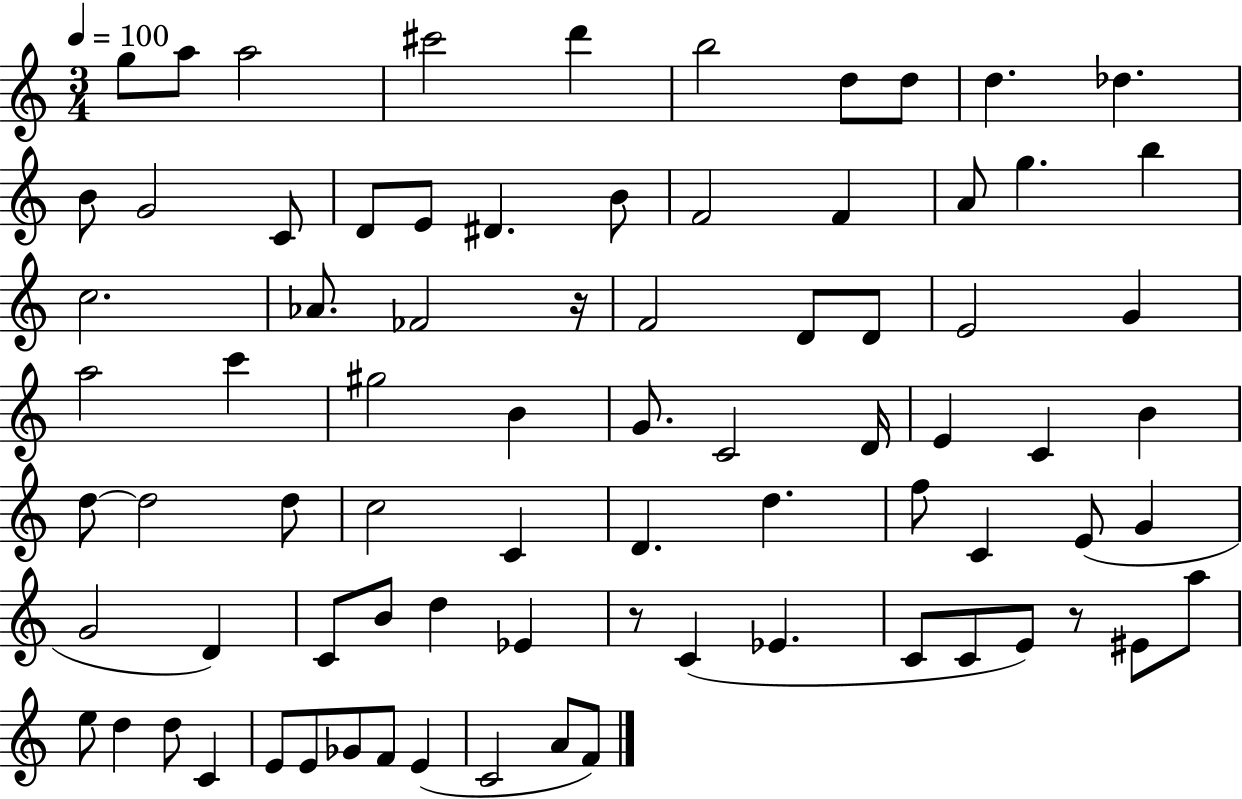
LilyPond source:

{
  \clef treble
  \numericTimeSignature
  \time 3/4
  \key c \major
  \tempo 4 = 100
  g''8 a''8 a''2 | cis'''2 d'''4 | b''2 d''8 d''8 | d''4. des''4. | \break b'8 g'2 c'8 | d'8 e'8 dis'4. b'8 | f'2 f'4 | a'8 g''4. b''4 | \break c''2. | aes'8. fes'2 r16 | f'2 d'8 d'8 | e'2 g'4 | \break a''2 c'''4 | gis''2 b'4 | g'8. c'2 d'16 | e'4 c'4 b'4 | \break d''8~ d''2 d''8 | c''2 c'4 | d'4. d''4. | f''8 c'4 e'8( g'4 | \break g'2 d'4) | c'8 b'8 d''4 ees'4 | r8 c'4( ees'4. | c'8 c'8 e'8) r8 eis'8 a''8 | \break e''8 d''4 d''8 c'4 | e'8 e'8 ges'8 f'8 e'4( | c'2 a'8 f'8) | \bar "|."
}